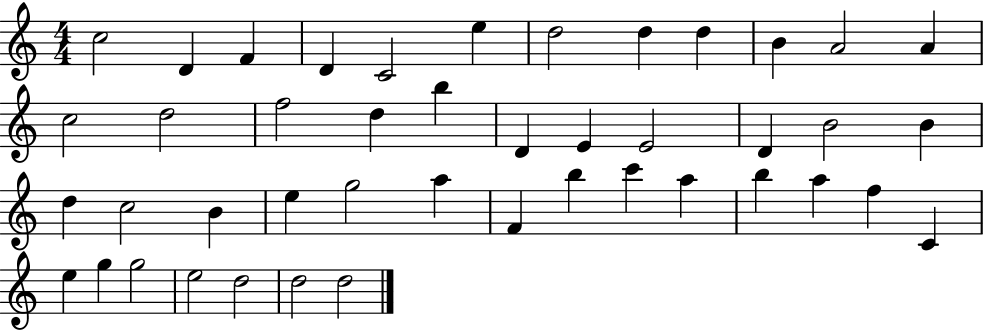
C5/h D4/q F4/q D4/q C4/h E5/q D5/h D5/q D5/q B4/q A4/h A4/q C5/h D5/h F5/h D5/q B5/q D4/q E4/q E4/h D4/q B4/h B4/q D5/q C5/h B4/q E5/q G5/h A5/q F4/q B5/q C6/q A5/q B5/q A5/q F5/q C4/q E5/q G5/q G5/h E5/h D5/h D5/h D5/h